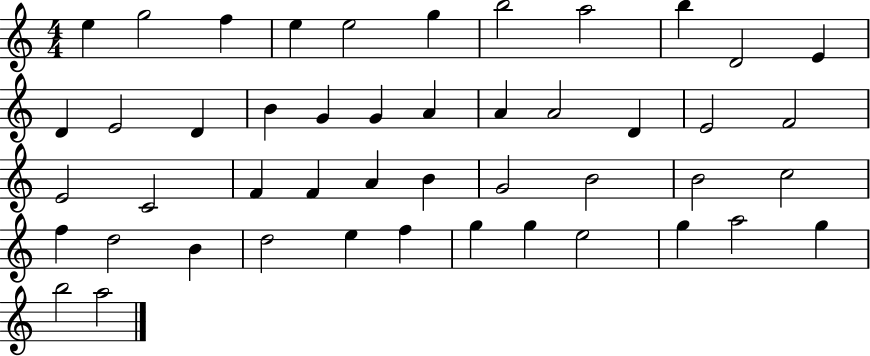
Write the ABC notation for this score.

X:1
T:
M:4/4
L:1/8
K:C
e2 g4 f2 | e2 e4 g2 | b4 a4 | b2 D4 E2 |
D2 E4 D2 | B2 G2 G2 A2 | A2 A4 D2 | E4 F4 |
E4 C4 | F2 F2 A2 B2 | G4 B4 | B4 c4 |
f2 d4 B2 | d4 e2 f2 | g2 g2 e4 | g2 a4 g2 |
b4 a4 |]